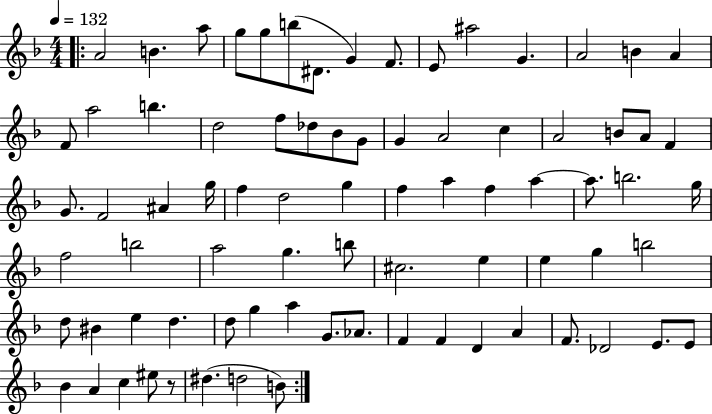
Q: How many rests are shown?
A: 1